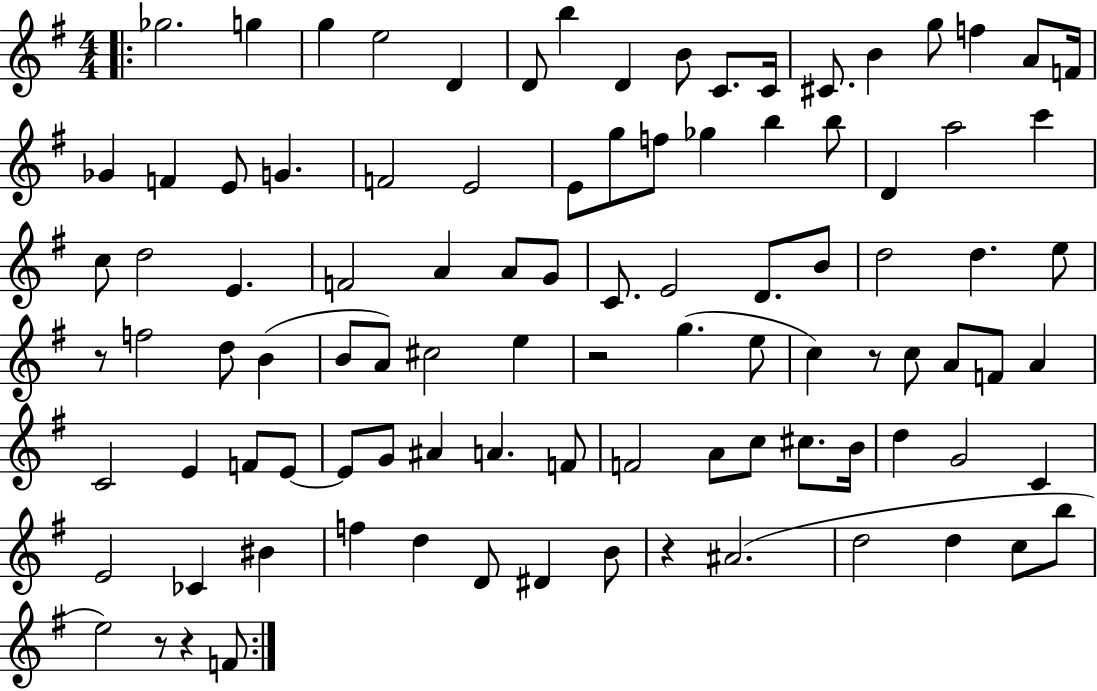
Gb5/h. G5/q G5/q E5/h D4/q D4/e B5/q D4/q B4/e C4/e. C4/s C#4/e. B4/q G5/e F5/q A4/e F4/s Gb4/q F4/q E4/e G4/q. F4/h E4/h E4/e G5/e F5/e Gb5/q B5/q B5/e D4/q A5/h C6/q C5/e D5/h E4/q. F4/h A4/q A4/e G4/e C4/e. E4/h D4/e. B4/e D5/h D5/q. E5/e R/e F5/h D5/e B4/q B4/e A4/e C#5/h E5/q R/h G5/q. E5/e C5/q R/e C5/e A4/e F4/e A4/q C4/h E4/q F4/e E4/e E4/e G4/e A#4/q A4/q. F4/e F4/h A4/e C5/e C#5/e. B4/s D5/q G4/h C4/q E4/h Cb4/q B#4/q F5/q D5/q D4/e D#4/q B4/e R/q A#4/h. D5/h D5/q C5/e B5/e E5/h R/e R/q F4/e